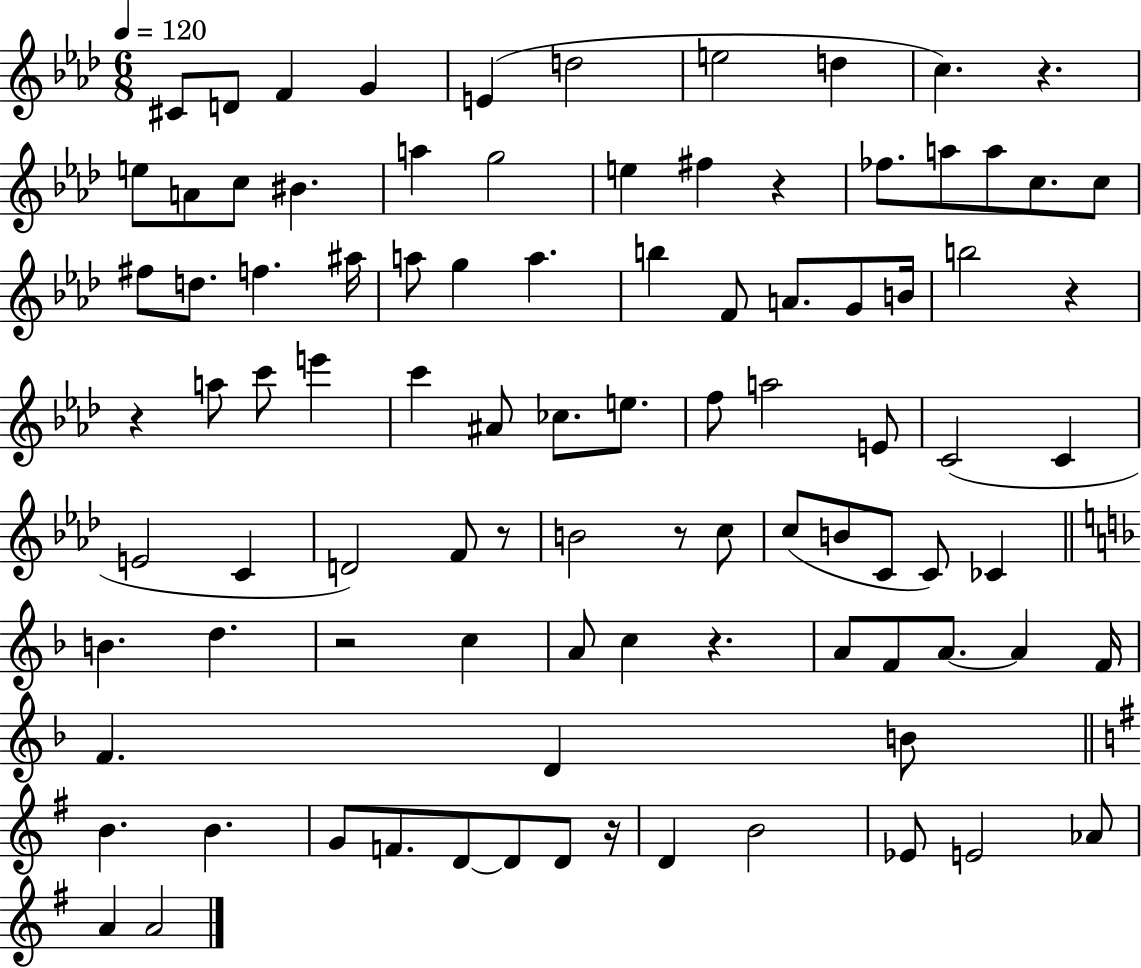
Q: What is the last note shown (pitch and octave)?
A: A4